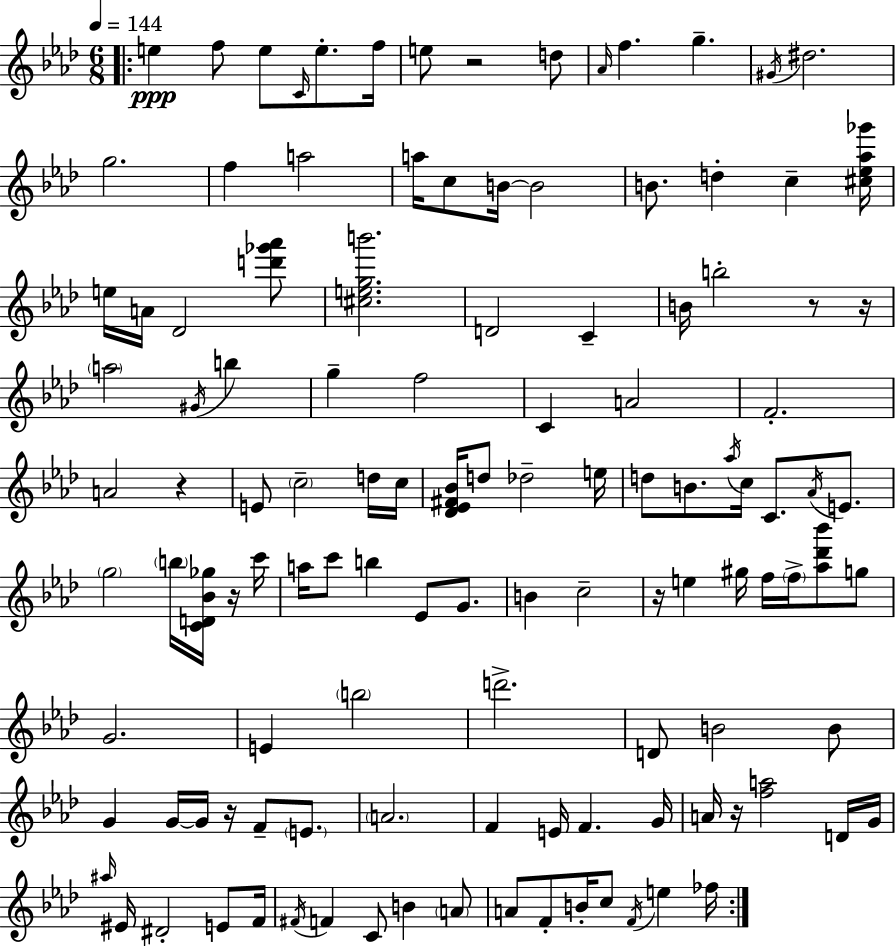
X:1
T:
M:6/8
L:1/8
Q:1/4=144
K:Ab
|: !ppp!=e2 f =e {C/2} .=e3/2 f/2 | =e z4 =d | {A/2} f3 !tenuto!g3 | {/^G/2} ^d6 |
g6 | f2 =a4 | =a/2 c =B/2- =B4 | =B3/2 .=d2 !tenuto!c2 [^cea_g']/2 |
=e/2 =A/2 D4 [=d'_g'_a'] | [^c=eg=b']6 | =D4 !tenuto!C2 | =B/2 .=b4 z z/2 |
=a4 {/^G/2} =b2 | !tenuto!g2 f4 | C2 =A4 | .F6 |
=A4 z2 | =E !tenuto!c4 =d/2 c/2 | [DE^FB]/2 =d !tenuto!_d4 =e/2 | =d =B3/2 {/a/2} c/2 C3/2 {/A/2} =E3/2 |
g4 =b/2 [C=D_B_g]/2 z/2 c'/2 | =a/2 c' =b2 E G3/2 | =B2 !tenuto!c4 | z/2 =e2 ^g/2 f/2 !accent!f/2 [ad'b'] =g |
G6 | =E2 =b4 | !accent!=d'6 | =D =B4 =B |
G2 G/2- G/2 z/2 !tenuto!F =E3/2 | =A6 | F2 =E/2 F3 G/2 | =A/2 z/2 [f=a]4 =D/2 G/2 |
{^a/2} ^E/2 .^D4 =E F/2 | {/^F/2} =F2 C =B2 =A | =A .F .=B/2 c {/F/2} =e2 _f/2 :|